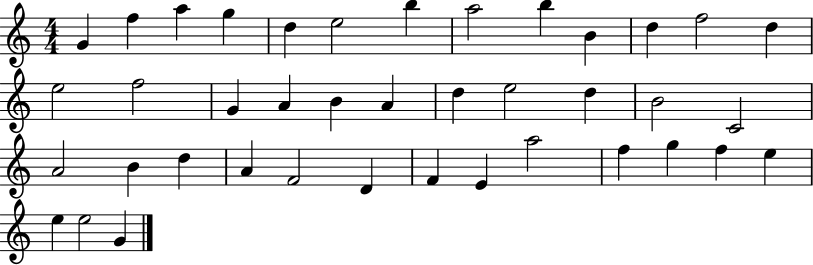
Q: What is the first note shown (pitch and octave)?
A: G4